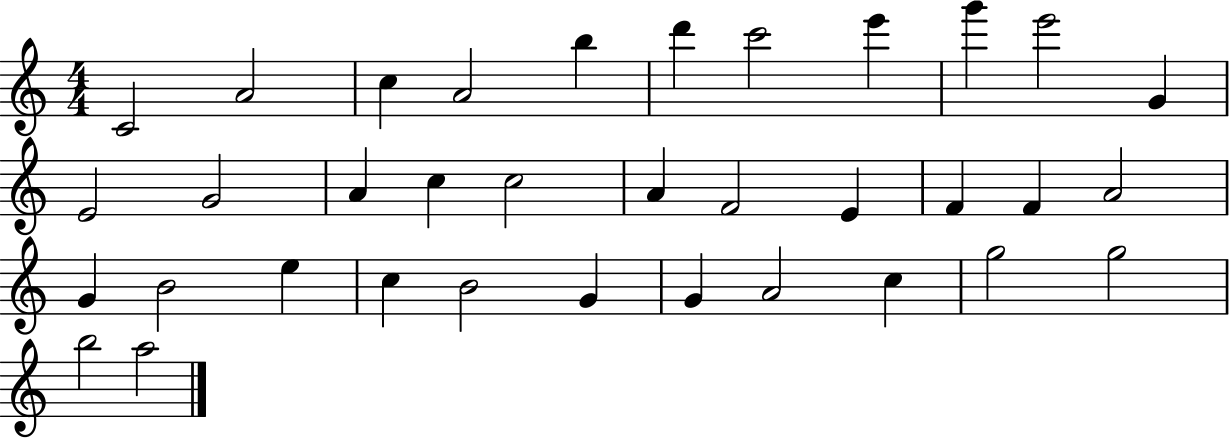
{
  \clef treble
  \numericTimeSignature
  \time 4/4
  \key c \major
  c'2 a'2 | c''4 a'2 b''4 | d'''4 c'''2 e'''4 | g'''4 e'''2 g'4 | \break e'2 g'2 | a'4 c''4 c''2 | a'4 f'2 e'4 | f'4 f'4 a'2 | \break g'4 b'2 e''4 | c''4 b'2 g'4 | g'4 a'2 c''4 | g''2 g''2 | \break b''2 a''2 | \bar "|."
}